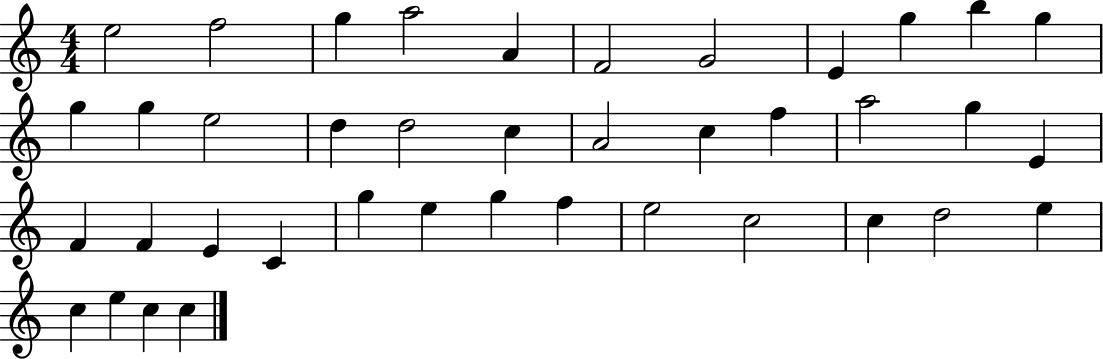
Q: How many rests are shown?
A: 0